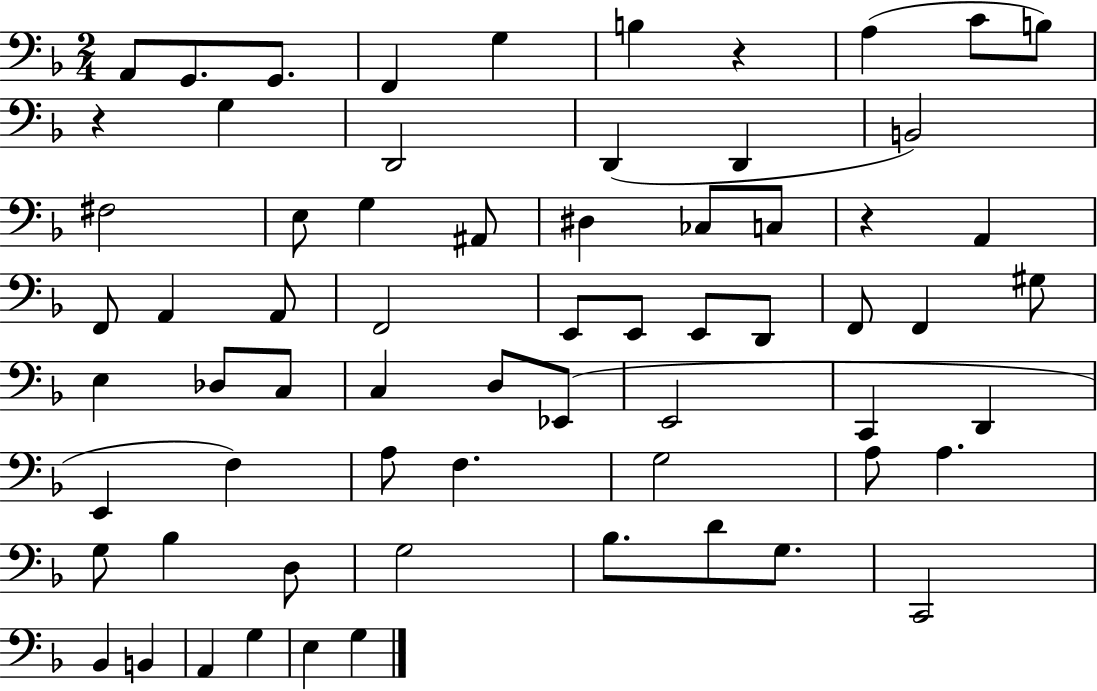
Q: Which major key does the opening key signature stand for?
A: F major